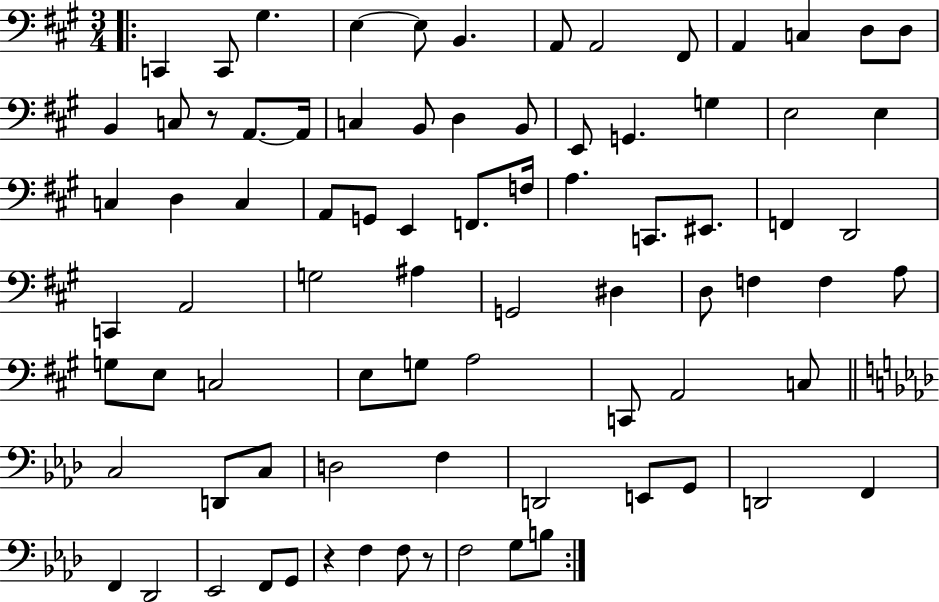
{
  \clef bass
  \numericTimeSignature
  \time 3/4
  \key a \major
  \repeat volta 2 { \bar ".|:" c,4 c,8 gis4. | e4~ e8 b,4. | a,8 a,2 fis,8 | a,4 c4 d8 d8 | \break b,4 c8 r8 a,8.~ a,16 | c4 b,8 d4 b,8 | e,8 g,4. g4 | e2 e4 | \break c4 d4 c4 | a,8 g,8 e,4 f,8. f16 | a4. c,8. eis,8. | f,4 d,2 | \break c,4 a,2 | g2 ais4 | g,2 dis4 | d8 f4 f4 a8 | \break g8 e8 c2 | e8 g8 a2 | c,8 a,2 c8 | \bar "||" \break \key aes \major c2 d,8 c8 | d2 f4 | d,2 e,8 g,8 | d,2 f,4 | \break f,4 des,2 | ees,2 f,8 g,8 | r4 f4 f8 r8 | f2 g8 b8 | \break }
}